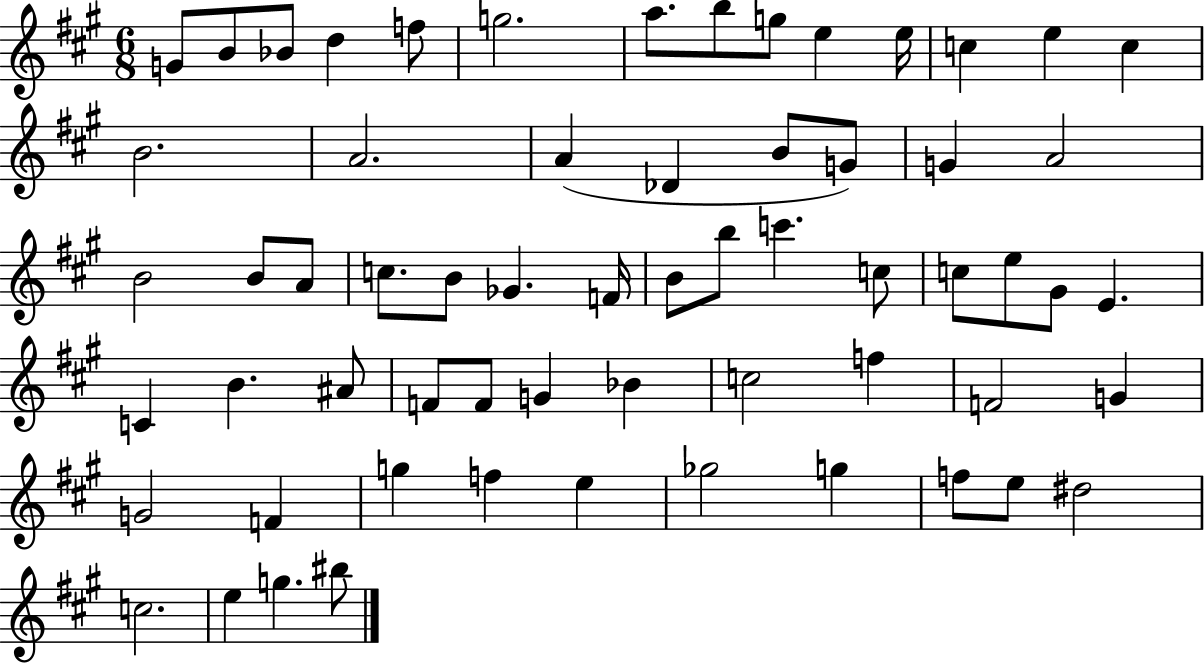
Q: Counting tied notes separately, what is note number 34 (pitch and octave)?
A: C5